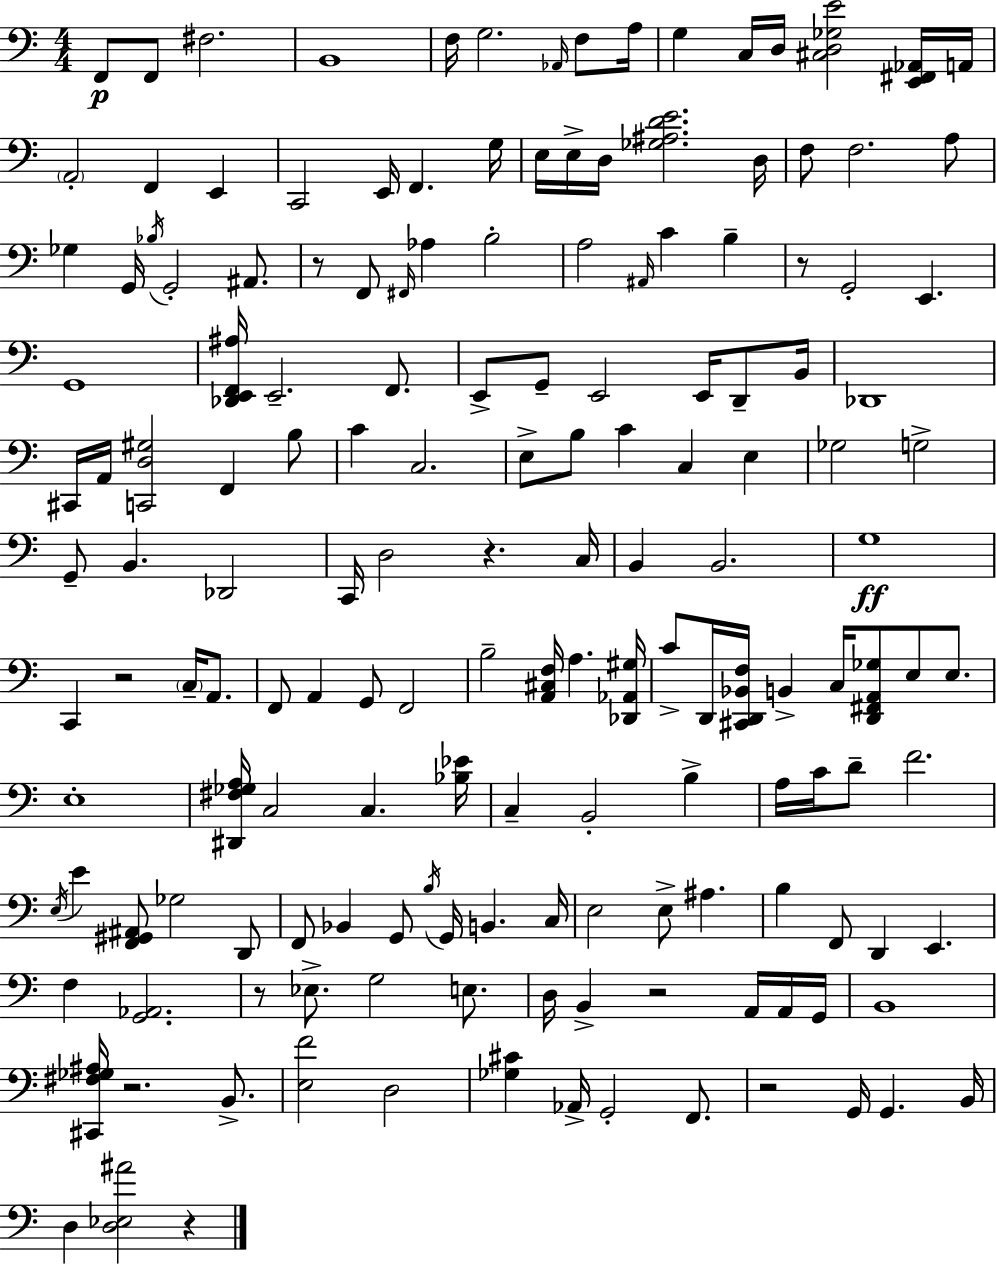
F2/e F2/e F#3/h. B2/w F3/s G3/h. {Ab2/s} F3/e A3/s G3/q C3/s D3/s [C#3,D3,Gb3,E4]/h [E2,F#2,Ab2]/s A2/s A2/h F2/q E2/q C2/h E2/s F2/q. G3/s E3/s E3/s D3/s [Gb3,A#3,D4,E4]/h. D3/s F3/e F3/h. A3/e Gb3/q G2/s {Bb3/s} G2/h A#2/e. R/e F2/e {F#2/s} Ab3/q B3/h A3/h {A#2/s} C4/q B3/q R/e G2/h E2/q. G2/w [Db2,E2,F2,A#3]/s E2/h. F2/e. E2/e G2/e E2/h E2/s D2/e B2/s Db2/w C#2/s A2/s [C2,D3,G#3]/h F2/q B3/e C4/q C3/h. E3/e B3/e C4/q C3/q E3/q Gb3/h G3/h G2/e B2/q. Db2/h C2/s D3/h R/q. C3/s B2/q B2/h. G3/w C2/q R/h C3/s A2/e. F2/e A2/q G2/e F2/h B3/h [A2,C#3,F3]/s A3/q. [Db2,Ab2,G#3]/s C4/e D2/s [C#2,D2,Bb2,F3]/s B2/q C3/s [D2,F#2,A2,Gb3]/e E3/e E3/e. E3/w [D#2,F#3,Gb3,A3]/s C3/h C3/q. [Bb3,Eb4]/s C3/q B2/h B3/q A3/s C4/s D4/e F4/h. {E3/s} E4/q [F2,G#2,A#2]/e Gb3/h D2/e F2/e Bb2/q G2/e {B3/s} G2/s B2/q. C3/s E3/h E3/e A#3/q. B3/q F2/e D2/q E2/q. F3/q [G2,Ab2]/h. R/e Eb3/e. G3/h E3/e. D3/s B2/q R/h A2/s A2/s G2/s B2/w [C#2,F#3,Gb3,A#3]/s R/h. B2/e. [E3,F4]/h D3/h [Gb3,C#4]/q Ab2/s G2/h F2/e. R/h G2/s G2/q. B2/s D3/q [D3,Eb3,A#4]/h R/q